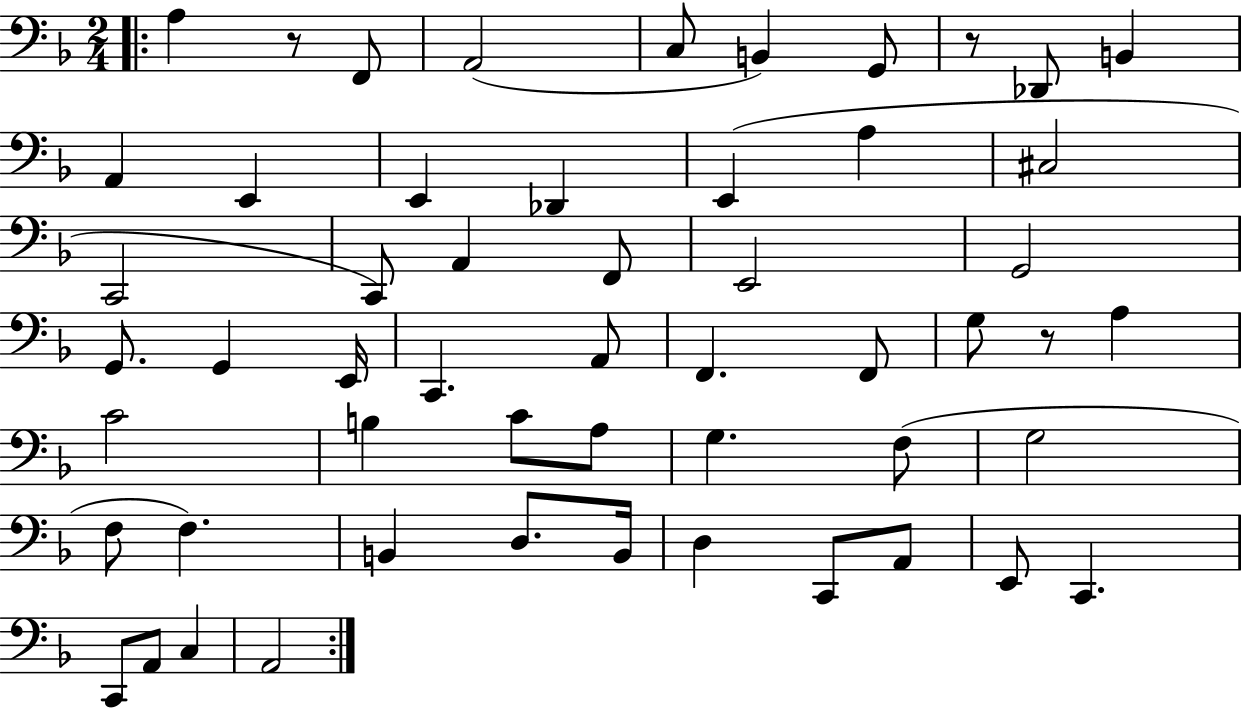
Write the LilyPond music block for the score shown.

{
  \clef bass
  \numericTimeSignature
  \time 2/4
  \key f \major
  \repeat volta 2 { \bar ".|:" a4 r8 f,8 | a,2( | c8 b,4) g,8 | r8 des,8 b,4 | \break a,4 e,4 | e,4 des,4 | e,4( a4 | cis2 | \break c,2 | c,8) a,4 f,8 | e,2 | g,2 | \break g,8. g,4 e,16 | c,4. a,8 | f,4. f,8 | g8 r8 a4 | \break c'2 | b4 c'8 a8 | g4. f8( | g2 | \break f8 f4.) | b,4 d8. b,16 | d4 c,8 a,8 | e,8 c,4. | \break c,8 a,8 c4 | a,2 | }
}